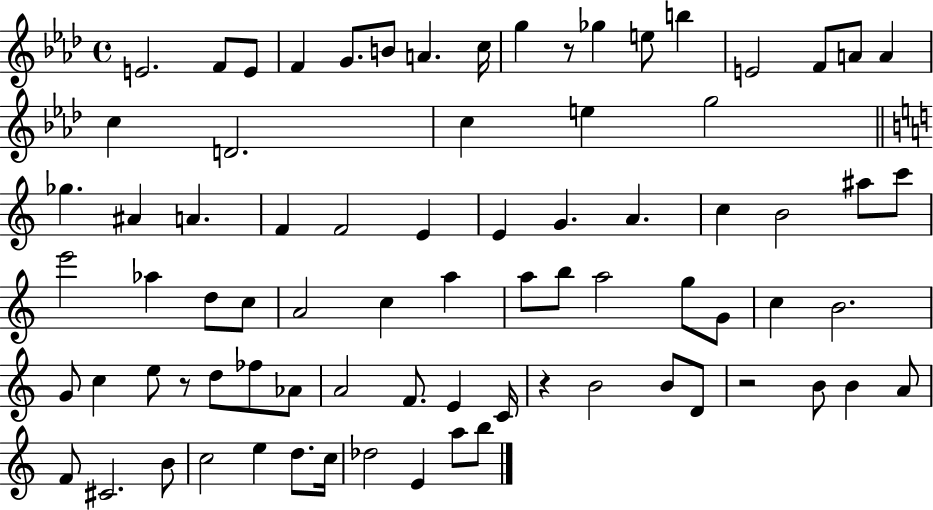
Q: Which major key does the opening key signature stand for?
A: Ab major